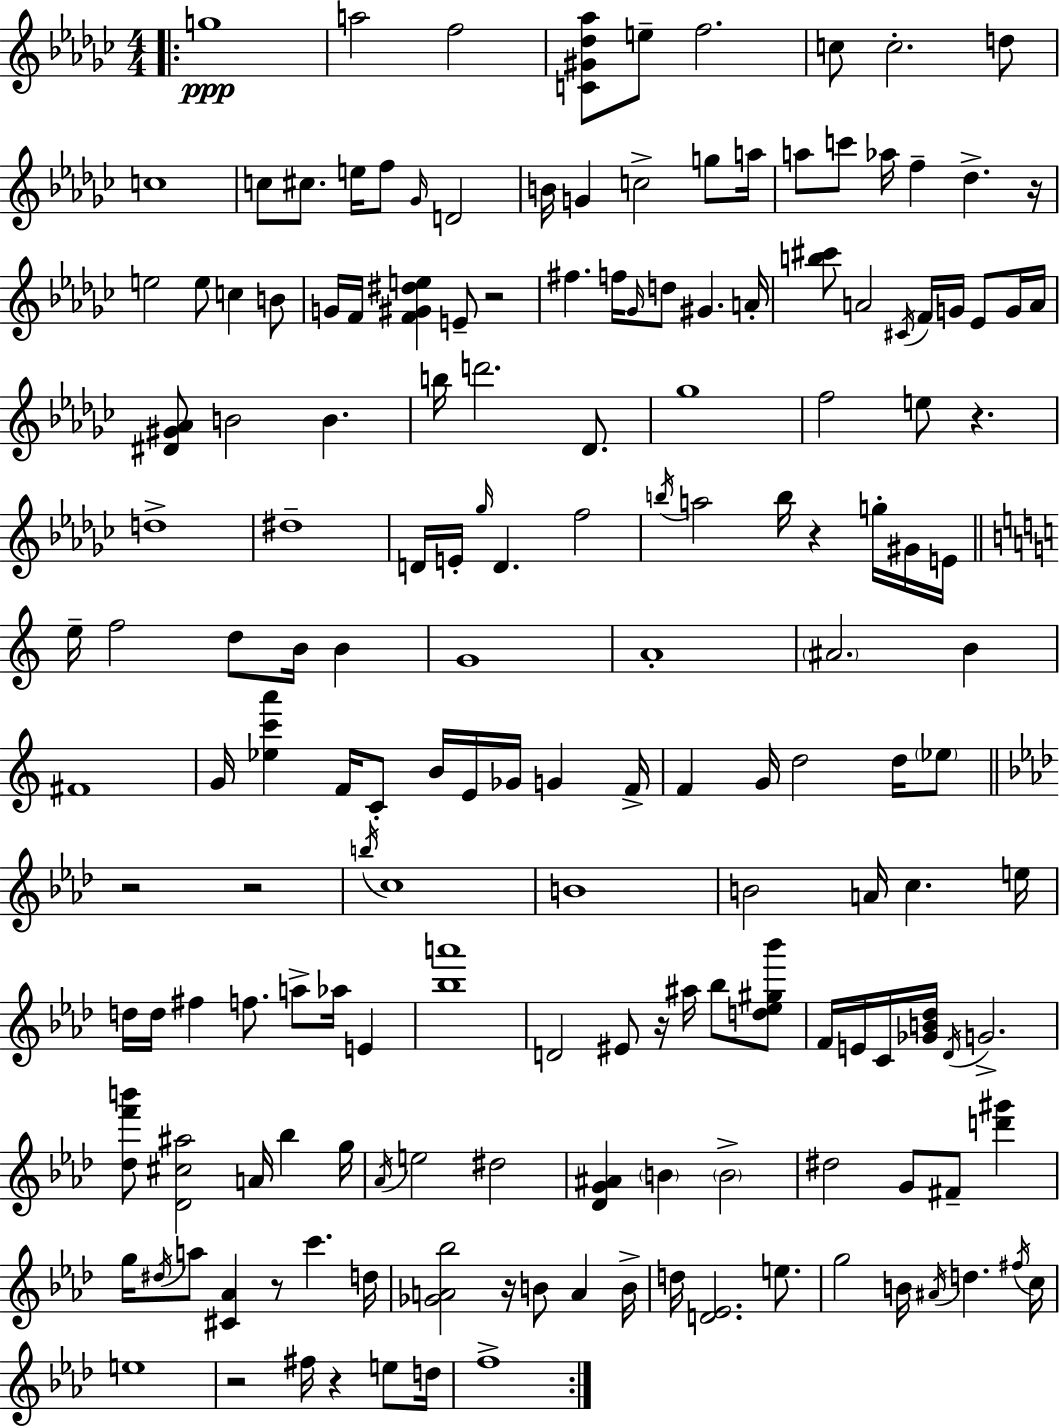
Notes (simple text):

G5/w A5/h F5/h [C4,G#4,Db5,Ab5]/e E5/e F5/h. C5/e C5/h. D5/e C5/w C5/e C#5/e. E5/s F5/e {Gb4/s} D4/h B4/s G4/q C5/h G5/e A5/s A5/e C6/e Ab5/s F5/q Db5/q. R/s E5/h E5/e C5/q B4/e G4/s F4/s [F4,G#4,D#5,E5]/q E4/e R/h F#5/q. F5/s {Gb4/s} D5/e G#4/q. A4/s [B5,C#6]/e A4/h {C#4/s} F4/s G4/s Eb4/e G4/s A4/s [D#4,G#4,Ab4]/e B4/h B4/q. B5/s D6/h. Db4/e. Gb5/w F5/h E5/e R/q. D5/w D#5/w D4/s E4/s {Gb5/s} D4/q. F5/h {B5/s} A5/h B5/s R/q G5/s G#4/s E4/s E5/s F5/h D5/e B4/s B4/q G4/w A4/w A#4/h. B4/q F#4/w G4/s [Eb5,C6,A6]/q F4/s C4/e B4/s E4/s Gb4/s G4/q F4/s F4/q G4/s D5/h D5/s Eb5/e R/h R/h {B5/s} C5/w B4/w B4/h A4/s C5/q. E5/s D5/s D5/s F#5/q F5/e. A5/e Ab5/s E4/q [Bb5,A6]/w D4/h E#4/e R/s A#5/s Bb5/e [D5,Eb5,G#5,Bb6]/e F4/s E4/s C4/s [Gb4,B4,Db5]/s {Db4/s} G4/h. [Db5,F6,B6]/e [Db4,C#5,A#5]/h A4/s Bb5/q G5/s {Ab4/s} E5/h D#5/h [Db4,G4,A#4]/q B4/q B4/h D#5/h G4/e F#4/e [D6,G#6]/q G5/s {D#5/s} A5/e [C#4,Ab4]/q R/e C6/q. D5/s [Gb4,A4,Bb5]/h R/s B4/e A4/q B4/s D5/s [D4,Eb4]/h. E5/e. G5/h B4/s {A#4/s} D5/q. {F#5/s} C5/s E5/w R/h F#5/s R/q E5/e D5/s F5/w